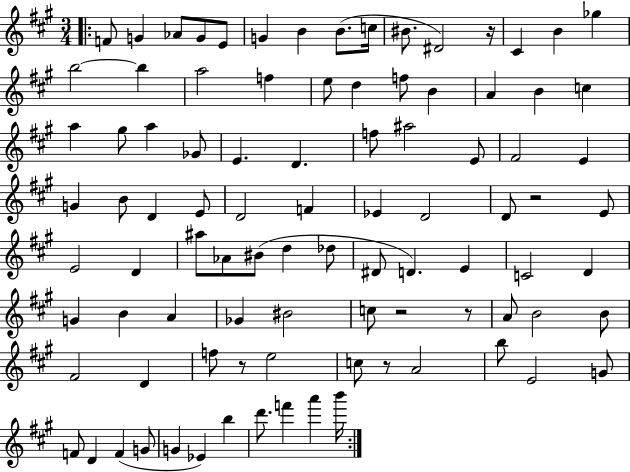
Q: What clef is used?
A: treble